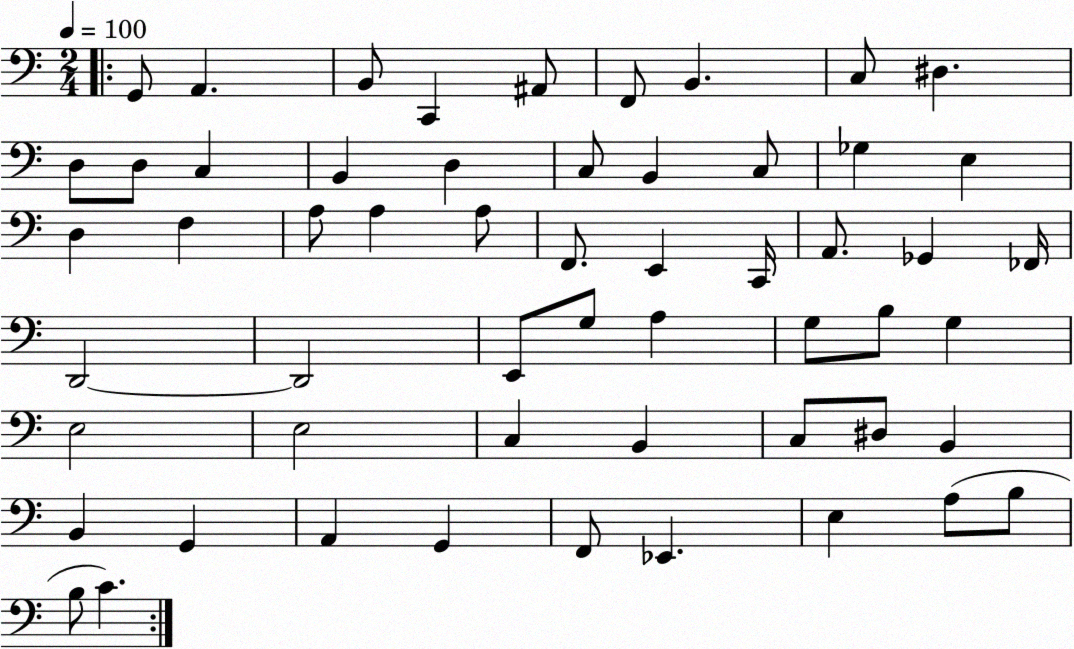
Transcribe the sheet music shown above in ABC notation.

X:1
T:
M:2/4
L:1/8
Q:1/4=100
K:C clef=bass
|: G,, A,,3 | B,, C,,2 ^A,, | F,, B,,3 | C, ^D,3 |
D, D, C,2 | B,,2 D,2 | C, B,,2 C, | _G,2 E,2 |
D,2 F,2 | A, A,2 A, | F,,3/2 E,,2 C,,/2 | A,,3/2 _G,,2 _F,,/2 |
D,,4- | D,,4 | E,, G, A,2 | G, B, G,2 |
E,4 | E,4 | C,2 B,,2 | C, ^D, B,,2 |
B,,2 G,,2 | A,,2 G,,2 | F,, _E,,3 | E,2 (A, B, |
B, C3) :|